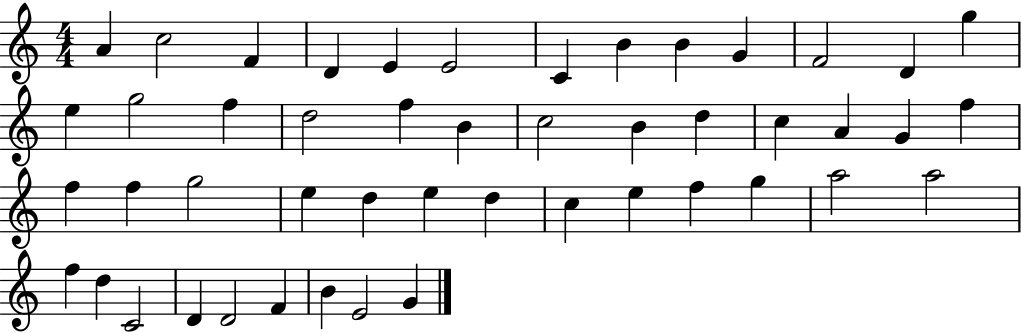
A4/q C5/h F4/q D4/q E4/q E4/h C4/q B4/q B4/q G4/q F4/h D4/q G5/q E5/q G5/h F5/q D5/h F5/q B4/q C5/h B4/q D5/q C5/q A4/q G4/q F5/q F5/q F5/q G5/h E5/q D5/q E5/q D5/q C5/q E5/q F5/q G5/q A5/h A5/h F5/q D5/q C4/h D4/q D4/h F4/q B4/q E4/h G4/q